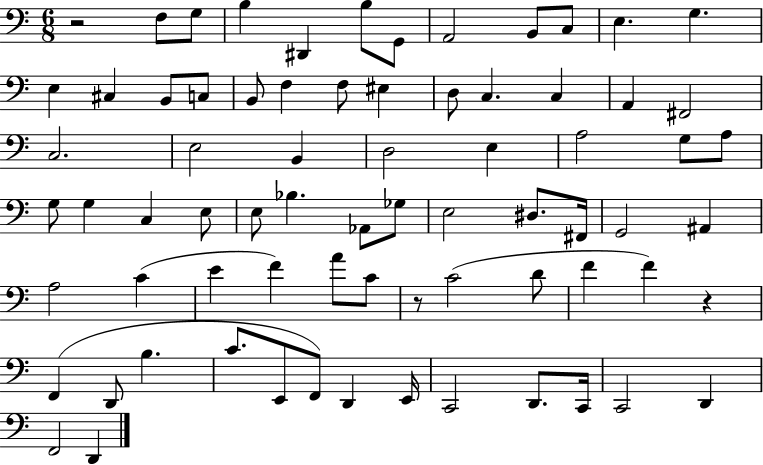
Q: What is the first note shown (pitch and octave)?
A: F3